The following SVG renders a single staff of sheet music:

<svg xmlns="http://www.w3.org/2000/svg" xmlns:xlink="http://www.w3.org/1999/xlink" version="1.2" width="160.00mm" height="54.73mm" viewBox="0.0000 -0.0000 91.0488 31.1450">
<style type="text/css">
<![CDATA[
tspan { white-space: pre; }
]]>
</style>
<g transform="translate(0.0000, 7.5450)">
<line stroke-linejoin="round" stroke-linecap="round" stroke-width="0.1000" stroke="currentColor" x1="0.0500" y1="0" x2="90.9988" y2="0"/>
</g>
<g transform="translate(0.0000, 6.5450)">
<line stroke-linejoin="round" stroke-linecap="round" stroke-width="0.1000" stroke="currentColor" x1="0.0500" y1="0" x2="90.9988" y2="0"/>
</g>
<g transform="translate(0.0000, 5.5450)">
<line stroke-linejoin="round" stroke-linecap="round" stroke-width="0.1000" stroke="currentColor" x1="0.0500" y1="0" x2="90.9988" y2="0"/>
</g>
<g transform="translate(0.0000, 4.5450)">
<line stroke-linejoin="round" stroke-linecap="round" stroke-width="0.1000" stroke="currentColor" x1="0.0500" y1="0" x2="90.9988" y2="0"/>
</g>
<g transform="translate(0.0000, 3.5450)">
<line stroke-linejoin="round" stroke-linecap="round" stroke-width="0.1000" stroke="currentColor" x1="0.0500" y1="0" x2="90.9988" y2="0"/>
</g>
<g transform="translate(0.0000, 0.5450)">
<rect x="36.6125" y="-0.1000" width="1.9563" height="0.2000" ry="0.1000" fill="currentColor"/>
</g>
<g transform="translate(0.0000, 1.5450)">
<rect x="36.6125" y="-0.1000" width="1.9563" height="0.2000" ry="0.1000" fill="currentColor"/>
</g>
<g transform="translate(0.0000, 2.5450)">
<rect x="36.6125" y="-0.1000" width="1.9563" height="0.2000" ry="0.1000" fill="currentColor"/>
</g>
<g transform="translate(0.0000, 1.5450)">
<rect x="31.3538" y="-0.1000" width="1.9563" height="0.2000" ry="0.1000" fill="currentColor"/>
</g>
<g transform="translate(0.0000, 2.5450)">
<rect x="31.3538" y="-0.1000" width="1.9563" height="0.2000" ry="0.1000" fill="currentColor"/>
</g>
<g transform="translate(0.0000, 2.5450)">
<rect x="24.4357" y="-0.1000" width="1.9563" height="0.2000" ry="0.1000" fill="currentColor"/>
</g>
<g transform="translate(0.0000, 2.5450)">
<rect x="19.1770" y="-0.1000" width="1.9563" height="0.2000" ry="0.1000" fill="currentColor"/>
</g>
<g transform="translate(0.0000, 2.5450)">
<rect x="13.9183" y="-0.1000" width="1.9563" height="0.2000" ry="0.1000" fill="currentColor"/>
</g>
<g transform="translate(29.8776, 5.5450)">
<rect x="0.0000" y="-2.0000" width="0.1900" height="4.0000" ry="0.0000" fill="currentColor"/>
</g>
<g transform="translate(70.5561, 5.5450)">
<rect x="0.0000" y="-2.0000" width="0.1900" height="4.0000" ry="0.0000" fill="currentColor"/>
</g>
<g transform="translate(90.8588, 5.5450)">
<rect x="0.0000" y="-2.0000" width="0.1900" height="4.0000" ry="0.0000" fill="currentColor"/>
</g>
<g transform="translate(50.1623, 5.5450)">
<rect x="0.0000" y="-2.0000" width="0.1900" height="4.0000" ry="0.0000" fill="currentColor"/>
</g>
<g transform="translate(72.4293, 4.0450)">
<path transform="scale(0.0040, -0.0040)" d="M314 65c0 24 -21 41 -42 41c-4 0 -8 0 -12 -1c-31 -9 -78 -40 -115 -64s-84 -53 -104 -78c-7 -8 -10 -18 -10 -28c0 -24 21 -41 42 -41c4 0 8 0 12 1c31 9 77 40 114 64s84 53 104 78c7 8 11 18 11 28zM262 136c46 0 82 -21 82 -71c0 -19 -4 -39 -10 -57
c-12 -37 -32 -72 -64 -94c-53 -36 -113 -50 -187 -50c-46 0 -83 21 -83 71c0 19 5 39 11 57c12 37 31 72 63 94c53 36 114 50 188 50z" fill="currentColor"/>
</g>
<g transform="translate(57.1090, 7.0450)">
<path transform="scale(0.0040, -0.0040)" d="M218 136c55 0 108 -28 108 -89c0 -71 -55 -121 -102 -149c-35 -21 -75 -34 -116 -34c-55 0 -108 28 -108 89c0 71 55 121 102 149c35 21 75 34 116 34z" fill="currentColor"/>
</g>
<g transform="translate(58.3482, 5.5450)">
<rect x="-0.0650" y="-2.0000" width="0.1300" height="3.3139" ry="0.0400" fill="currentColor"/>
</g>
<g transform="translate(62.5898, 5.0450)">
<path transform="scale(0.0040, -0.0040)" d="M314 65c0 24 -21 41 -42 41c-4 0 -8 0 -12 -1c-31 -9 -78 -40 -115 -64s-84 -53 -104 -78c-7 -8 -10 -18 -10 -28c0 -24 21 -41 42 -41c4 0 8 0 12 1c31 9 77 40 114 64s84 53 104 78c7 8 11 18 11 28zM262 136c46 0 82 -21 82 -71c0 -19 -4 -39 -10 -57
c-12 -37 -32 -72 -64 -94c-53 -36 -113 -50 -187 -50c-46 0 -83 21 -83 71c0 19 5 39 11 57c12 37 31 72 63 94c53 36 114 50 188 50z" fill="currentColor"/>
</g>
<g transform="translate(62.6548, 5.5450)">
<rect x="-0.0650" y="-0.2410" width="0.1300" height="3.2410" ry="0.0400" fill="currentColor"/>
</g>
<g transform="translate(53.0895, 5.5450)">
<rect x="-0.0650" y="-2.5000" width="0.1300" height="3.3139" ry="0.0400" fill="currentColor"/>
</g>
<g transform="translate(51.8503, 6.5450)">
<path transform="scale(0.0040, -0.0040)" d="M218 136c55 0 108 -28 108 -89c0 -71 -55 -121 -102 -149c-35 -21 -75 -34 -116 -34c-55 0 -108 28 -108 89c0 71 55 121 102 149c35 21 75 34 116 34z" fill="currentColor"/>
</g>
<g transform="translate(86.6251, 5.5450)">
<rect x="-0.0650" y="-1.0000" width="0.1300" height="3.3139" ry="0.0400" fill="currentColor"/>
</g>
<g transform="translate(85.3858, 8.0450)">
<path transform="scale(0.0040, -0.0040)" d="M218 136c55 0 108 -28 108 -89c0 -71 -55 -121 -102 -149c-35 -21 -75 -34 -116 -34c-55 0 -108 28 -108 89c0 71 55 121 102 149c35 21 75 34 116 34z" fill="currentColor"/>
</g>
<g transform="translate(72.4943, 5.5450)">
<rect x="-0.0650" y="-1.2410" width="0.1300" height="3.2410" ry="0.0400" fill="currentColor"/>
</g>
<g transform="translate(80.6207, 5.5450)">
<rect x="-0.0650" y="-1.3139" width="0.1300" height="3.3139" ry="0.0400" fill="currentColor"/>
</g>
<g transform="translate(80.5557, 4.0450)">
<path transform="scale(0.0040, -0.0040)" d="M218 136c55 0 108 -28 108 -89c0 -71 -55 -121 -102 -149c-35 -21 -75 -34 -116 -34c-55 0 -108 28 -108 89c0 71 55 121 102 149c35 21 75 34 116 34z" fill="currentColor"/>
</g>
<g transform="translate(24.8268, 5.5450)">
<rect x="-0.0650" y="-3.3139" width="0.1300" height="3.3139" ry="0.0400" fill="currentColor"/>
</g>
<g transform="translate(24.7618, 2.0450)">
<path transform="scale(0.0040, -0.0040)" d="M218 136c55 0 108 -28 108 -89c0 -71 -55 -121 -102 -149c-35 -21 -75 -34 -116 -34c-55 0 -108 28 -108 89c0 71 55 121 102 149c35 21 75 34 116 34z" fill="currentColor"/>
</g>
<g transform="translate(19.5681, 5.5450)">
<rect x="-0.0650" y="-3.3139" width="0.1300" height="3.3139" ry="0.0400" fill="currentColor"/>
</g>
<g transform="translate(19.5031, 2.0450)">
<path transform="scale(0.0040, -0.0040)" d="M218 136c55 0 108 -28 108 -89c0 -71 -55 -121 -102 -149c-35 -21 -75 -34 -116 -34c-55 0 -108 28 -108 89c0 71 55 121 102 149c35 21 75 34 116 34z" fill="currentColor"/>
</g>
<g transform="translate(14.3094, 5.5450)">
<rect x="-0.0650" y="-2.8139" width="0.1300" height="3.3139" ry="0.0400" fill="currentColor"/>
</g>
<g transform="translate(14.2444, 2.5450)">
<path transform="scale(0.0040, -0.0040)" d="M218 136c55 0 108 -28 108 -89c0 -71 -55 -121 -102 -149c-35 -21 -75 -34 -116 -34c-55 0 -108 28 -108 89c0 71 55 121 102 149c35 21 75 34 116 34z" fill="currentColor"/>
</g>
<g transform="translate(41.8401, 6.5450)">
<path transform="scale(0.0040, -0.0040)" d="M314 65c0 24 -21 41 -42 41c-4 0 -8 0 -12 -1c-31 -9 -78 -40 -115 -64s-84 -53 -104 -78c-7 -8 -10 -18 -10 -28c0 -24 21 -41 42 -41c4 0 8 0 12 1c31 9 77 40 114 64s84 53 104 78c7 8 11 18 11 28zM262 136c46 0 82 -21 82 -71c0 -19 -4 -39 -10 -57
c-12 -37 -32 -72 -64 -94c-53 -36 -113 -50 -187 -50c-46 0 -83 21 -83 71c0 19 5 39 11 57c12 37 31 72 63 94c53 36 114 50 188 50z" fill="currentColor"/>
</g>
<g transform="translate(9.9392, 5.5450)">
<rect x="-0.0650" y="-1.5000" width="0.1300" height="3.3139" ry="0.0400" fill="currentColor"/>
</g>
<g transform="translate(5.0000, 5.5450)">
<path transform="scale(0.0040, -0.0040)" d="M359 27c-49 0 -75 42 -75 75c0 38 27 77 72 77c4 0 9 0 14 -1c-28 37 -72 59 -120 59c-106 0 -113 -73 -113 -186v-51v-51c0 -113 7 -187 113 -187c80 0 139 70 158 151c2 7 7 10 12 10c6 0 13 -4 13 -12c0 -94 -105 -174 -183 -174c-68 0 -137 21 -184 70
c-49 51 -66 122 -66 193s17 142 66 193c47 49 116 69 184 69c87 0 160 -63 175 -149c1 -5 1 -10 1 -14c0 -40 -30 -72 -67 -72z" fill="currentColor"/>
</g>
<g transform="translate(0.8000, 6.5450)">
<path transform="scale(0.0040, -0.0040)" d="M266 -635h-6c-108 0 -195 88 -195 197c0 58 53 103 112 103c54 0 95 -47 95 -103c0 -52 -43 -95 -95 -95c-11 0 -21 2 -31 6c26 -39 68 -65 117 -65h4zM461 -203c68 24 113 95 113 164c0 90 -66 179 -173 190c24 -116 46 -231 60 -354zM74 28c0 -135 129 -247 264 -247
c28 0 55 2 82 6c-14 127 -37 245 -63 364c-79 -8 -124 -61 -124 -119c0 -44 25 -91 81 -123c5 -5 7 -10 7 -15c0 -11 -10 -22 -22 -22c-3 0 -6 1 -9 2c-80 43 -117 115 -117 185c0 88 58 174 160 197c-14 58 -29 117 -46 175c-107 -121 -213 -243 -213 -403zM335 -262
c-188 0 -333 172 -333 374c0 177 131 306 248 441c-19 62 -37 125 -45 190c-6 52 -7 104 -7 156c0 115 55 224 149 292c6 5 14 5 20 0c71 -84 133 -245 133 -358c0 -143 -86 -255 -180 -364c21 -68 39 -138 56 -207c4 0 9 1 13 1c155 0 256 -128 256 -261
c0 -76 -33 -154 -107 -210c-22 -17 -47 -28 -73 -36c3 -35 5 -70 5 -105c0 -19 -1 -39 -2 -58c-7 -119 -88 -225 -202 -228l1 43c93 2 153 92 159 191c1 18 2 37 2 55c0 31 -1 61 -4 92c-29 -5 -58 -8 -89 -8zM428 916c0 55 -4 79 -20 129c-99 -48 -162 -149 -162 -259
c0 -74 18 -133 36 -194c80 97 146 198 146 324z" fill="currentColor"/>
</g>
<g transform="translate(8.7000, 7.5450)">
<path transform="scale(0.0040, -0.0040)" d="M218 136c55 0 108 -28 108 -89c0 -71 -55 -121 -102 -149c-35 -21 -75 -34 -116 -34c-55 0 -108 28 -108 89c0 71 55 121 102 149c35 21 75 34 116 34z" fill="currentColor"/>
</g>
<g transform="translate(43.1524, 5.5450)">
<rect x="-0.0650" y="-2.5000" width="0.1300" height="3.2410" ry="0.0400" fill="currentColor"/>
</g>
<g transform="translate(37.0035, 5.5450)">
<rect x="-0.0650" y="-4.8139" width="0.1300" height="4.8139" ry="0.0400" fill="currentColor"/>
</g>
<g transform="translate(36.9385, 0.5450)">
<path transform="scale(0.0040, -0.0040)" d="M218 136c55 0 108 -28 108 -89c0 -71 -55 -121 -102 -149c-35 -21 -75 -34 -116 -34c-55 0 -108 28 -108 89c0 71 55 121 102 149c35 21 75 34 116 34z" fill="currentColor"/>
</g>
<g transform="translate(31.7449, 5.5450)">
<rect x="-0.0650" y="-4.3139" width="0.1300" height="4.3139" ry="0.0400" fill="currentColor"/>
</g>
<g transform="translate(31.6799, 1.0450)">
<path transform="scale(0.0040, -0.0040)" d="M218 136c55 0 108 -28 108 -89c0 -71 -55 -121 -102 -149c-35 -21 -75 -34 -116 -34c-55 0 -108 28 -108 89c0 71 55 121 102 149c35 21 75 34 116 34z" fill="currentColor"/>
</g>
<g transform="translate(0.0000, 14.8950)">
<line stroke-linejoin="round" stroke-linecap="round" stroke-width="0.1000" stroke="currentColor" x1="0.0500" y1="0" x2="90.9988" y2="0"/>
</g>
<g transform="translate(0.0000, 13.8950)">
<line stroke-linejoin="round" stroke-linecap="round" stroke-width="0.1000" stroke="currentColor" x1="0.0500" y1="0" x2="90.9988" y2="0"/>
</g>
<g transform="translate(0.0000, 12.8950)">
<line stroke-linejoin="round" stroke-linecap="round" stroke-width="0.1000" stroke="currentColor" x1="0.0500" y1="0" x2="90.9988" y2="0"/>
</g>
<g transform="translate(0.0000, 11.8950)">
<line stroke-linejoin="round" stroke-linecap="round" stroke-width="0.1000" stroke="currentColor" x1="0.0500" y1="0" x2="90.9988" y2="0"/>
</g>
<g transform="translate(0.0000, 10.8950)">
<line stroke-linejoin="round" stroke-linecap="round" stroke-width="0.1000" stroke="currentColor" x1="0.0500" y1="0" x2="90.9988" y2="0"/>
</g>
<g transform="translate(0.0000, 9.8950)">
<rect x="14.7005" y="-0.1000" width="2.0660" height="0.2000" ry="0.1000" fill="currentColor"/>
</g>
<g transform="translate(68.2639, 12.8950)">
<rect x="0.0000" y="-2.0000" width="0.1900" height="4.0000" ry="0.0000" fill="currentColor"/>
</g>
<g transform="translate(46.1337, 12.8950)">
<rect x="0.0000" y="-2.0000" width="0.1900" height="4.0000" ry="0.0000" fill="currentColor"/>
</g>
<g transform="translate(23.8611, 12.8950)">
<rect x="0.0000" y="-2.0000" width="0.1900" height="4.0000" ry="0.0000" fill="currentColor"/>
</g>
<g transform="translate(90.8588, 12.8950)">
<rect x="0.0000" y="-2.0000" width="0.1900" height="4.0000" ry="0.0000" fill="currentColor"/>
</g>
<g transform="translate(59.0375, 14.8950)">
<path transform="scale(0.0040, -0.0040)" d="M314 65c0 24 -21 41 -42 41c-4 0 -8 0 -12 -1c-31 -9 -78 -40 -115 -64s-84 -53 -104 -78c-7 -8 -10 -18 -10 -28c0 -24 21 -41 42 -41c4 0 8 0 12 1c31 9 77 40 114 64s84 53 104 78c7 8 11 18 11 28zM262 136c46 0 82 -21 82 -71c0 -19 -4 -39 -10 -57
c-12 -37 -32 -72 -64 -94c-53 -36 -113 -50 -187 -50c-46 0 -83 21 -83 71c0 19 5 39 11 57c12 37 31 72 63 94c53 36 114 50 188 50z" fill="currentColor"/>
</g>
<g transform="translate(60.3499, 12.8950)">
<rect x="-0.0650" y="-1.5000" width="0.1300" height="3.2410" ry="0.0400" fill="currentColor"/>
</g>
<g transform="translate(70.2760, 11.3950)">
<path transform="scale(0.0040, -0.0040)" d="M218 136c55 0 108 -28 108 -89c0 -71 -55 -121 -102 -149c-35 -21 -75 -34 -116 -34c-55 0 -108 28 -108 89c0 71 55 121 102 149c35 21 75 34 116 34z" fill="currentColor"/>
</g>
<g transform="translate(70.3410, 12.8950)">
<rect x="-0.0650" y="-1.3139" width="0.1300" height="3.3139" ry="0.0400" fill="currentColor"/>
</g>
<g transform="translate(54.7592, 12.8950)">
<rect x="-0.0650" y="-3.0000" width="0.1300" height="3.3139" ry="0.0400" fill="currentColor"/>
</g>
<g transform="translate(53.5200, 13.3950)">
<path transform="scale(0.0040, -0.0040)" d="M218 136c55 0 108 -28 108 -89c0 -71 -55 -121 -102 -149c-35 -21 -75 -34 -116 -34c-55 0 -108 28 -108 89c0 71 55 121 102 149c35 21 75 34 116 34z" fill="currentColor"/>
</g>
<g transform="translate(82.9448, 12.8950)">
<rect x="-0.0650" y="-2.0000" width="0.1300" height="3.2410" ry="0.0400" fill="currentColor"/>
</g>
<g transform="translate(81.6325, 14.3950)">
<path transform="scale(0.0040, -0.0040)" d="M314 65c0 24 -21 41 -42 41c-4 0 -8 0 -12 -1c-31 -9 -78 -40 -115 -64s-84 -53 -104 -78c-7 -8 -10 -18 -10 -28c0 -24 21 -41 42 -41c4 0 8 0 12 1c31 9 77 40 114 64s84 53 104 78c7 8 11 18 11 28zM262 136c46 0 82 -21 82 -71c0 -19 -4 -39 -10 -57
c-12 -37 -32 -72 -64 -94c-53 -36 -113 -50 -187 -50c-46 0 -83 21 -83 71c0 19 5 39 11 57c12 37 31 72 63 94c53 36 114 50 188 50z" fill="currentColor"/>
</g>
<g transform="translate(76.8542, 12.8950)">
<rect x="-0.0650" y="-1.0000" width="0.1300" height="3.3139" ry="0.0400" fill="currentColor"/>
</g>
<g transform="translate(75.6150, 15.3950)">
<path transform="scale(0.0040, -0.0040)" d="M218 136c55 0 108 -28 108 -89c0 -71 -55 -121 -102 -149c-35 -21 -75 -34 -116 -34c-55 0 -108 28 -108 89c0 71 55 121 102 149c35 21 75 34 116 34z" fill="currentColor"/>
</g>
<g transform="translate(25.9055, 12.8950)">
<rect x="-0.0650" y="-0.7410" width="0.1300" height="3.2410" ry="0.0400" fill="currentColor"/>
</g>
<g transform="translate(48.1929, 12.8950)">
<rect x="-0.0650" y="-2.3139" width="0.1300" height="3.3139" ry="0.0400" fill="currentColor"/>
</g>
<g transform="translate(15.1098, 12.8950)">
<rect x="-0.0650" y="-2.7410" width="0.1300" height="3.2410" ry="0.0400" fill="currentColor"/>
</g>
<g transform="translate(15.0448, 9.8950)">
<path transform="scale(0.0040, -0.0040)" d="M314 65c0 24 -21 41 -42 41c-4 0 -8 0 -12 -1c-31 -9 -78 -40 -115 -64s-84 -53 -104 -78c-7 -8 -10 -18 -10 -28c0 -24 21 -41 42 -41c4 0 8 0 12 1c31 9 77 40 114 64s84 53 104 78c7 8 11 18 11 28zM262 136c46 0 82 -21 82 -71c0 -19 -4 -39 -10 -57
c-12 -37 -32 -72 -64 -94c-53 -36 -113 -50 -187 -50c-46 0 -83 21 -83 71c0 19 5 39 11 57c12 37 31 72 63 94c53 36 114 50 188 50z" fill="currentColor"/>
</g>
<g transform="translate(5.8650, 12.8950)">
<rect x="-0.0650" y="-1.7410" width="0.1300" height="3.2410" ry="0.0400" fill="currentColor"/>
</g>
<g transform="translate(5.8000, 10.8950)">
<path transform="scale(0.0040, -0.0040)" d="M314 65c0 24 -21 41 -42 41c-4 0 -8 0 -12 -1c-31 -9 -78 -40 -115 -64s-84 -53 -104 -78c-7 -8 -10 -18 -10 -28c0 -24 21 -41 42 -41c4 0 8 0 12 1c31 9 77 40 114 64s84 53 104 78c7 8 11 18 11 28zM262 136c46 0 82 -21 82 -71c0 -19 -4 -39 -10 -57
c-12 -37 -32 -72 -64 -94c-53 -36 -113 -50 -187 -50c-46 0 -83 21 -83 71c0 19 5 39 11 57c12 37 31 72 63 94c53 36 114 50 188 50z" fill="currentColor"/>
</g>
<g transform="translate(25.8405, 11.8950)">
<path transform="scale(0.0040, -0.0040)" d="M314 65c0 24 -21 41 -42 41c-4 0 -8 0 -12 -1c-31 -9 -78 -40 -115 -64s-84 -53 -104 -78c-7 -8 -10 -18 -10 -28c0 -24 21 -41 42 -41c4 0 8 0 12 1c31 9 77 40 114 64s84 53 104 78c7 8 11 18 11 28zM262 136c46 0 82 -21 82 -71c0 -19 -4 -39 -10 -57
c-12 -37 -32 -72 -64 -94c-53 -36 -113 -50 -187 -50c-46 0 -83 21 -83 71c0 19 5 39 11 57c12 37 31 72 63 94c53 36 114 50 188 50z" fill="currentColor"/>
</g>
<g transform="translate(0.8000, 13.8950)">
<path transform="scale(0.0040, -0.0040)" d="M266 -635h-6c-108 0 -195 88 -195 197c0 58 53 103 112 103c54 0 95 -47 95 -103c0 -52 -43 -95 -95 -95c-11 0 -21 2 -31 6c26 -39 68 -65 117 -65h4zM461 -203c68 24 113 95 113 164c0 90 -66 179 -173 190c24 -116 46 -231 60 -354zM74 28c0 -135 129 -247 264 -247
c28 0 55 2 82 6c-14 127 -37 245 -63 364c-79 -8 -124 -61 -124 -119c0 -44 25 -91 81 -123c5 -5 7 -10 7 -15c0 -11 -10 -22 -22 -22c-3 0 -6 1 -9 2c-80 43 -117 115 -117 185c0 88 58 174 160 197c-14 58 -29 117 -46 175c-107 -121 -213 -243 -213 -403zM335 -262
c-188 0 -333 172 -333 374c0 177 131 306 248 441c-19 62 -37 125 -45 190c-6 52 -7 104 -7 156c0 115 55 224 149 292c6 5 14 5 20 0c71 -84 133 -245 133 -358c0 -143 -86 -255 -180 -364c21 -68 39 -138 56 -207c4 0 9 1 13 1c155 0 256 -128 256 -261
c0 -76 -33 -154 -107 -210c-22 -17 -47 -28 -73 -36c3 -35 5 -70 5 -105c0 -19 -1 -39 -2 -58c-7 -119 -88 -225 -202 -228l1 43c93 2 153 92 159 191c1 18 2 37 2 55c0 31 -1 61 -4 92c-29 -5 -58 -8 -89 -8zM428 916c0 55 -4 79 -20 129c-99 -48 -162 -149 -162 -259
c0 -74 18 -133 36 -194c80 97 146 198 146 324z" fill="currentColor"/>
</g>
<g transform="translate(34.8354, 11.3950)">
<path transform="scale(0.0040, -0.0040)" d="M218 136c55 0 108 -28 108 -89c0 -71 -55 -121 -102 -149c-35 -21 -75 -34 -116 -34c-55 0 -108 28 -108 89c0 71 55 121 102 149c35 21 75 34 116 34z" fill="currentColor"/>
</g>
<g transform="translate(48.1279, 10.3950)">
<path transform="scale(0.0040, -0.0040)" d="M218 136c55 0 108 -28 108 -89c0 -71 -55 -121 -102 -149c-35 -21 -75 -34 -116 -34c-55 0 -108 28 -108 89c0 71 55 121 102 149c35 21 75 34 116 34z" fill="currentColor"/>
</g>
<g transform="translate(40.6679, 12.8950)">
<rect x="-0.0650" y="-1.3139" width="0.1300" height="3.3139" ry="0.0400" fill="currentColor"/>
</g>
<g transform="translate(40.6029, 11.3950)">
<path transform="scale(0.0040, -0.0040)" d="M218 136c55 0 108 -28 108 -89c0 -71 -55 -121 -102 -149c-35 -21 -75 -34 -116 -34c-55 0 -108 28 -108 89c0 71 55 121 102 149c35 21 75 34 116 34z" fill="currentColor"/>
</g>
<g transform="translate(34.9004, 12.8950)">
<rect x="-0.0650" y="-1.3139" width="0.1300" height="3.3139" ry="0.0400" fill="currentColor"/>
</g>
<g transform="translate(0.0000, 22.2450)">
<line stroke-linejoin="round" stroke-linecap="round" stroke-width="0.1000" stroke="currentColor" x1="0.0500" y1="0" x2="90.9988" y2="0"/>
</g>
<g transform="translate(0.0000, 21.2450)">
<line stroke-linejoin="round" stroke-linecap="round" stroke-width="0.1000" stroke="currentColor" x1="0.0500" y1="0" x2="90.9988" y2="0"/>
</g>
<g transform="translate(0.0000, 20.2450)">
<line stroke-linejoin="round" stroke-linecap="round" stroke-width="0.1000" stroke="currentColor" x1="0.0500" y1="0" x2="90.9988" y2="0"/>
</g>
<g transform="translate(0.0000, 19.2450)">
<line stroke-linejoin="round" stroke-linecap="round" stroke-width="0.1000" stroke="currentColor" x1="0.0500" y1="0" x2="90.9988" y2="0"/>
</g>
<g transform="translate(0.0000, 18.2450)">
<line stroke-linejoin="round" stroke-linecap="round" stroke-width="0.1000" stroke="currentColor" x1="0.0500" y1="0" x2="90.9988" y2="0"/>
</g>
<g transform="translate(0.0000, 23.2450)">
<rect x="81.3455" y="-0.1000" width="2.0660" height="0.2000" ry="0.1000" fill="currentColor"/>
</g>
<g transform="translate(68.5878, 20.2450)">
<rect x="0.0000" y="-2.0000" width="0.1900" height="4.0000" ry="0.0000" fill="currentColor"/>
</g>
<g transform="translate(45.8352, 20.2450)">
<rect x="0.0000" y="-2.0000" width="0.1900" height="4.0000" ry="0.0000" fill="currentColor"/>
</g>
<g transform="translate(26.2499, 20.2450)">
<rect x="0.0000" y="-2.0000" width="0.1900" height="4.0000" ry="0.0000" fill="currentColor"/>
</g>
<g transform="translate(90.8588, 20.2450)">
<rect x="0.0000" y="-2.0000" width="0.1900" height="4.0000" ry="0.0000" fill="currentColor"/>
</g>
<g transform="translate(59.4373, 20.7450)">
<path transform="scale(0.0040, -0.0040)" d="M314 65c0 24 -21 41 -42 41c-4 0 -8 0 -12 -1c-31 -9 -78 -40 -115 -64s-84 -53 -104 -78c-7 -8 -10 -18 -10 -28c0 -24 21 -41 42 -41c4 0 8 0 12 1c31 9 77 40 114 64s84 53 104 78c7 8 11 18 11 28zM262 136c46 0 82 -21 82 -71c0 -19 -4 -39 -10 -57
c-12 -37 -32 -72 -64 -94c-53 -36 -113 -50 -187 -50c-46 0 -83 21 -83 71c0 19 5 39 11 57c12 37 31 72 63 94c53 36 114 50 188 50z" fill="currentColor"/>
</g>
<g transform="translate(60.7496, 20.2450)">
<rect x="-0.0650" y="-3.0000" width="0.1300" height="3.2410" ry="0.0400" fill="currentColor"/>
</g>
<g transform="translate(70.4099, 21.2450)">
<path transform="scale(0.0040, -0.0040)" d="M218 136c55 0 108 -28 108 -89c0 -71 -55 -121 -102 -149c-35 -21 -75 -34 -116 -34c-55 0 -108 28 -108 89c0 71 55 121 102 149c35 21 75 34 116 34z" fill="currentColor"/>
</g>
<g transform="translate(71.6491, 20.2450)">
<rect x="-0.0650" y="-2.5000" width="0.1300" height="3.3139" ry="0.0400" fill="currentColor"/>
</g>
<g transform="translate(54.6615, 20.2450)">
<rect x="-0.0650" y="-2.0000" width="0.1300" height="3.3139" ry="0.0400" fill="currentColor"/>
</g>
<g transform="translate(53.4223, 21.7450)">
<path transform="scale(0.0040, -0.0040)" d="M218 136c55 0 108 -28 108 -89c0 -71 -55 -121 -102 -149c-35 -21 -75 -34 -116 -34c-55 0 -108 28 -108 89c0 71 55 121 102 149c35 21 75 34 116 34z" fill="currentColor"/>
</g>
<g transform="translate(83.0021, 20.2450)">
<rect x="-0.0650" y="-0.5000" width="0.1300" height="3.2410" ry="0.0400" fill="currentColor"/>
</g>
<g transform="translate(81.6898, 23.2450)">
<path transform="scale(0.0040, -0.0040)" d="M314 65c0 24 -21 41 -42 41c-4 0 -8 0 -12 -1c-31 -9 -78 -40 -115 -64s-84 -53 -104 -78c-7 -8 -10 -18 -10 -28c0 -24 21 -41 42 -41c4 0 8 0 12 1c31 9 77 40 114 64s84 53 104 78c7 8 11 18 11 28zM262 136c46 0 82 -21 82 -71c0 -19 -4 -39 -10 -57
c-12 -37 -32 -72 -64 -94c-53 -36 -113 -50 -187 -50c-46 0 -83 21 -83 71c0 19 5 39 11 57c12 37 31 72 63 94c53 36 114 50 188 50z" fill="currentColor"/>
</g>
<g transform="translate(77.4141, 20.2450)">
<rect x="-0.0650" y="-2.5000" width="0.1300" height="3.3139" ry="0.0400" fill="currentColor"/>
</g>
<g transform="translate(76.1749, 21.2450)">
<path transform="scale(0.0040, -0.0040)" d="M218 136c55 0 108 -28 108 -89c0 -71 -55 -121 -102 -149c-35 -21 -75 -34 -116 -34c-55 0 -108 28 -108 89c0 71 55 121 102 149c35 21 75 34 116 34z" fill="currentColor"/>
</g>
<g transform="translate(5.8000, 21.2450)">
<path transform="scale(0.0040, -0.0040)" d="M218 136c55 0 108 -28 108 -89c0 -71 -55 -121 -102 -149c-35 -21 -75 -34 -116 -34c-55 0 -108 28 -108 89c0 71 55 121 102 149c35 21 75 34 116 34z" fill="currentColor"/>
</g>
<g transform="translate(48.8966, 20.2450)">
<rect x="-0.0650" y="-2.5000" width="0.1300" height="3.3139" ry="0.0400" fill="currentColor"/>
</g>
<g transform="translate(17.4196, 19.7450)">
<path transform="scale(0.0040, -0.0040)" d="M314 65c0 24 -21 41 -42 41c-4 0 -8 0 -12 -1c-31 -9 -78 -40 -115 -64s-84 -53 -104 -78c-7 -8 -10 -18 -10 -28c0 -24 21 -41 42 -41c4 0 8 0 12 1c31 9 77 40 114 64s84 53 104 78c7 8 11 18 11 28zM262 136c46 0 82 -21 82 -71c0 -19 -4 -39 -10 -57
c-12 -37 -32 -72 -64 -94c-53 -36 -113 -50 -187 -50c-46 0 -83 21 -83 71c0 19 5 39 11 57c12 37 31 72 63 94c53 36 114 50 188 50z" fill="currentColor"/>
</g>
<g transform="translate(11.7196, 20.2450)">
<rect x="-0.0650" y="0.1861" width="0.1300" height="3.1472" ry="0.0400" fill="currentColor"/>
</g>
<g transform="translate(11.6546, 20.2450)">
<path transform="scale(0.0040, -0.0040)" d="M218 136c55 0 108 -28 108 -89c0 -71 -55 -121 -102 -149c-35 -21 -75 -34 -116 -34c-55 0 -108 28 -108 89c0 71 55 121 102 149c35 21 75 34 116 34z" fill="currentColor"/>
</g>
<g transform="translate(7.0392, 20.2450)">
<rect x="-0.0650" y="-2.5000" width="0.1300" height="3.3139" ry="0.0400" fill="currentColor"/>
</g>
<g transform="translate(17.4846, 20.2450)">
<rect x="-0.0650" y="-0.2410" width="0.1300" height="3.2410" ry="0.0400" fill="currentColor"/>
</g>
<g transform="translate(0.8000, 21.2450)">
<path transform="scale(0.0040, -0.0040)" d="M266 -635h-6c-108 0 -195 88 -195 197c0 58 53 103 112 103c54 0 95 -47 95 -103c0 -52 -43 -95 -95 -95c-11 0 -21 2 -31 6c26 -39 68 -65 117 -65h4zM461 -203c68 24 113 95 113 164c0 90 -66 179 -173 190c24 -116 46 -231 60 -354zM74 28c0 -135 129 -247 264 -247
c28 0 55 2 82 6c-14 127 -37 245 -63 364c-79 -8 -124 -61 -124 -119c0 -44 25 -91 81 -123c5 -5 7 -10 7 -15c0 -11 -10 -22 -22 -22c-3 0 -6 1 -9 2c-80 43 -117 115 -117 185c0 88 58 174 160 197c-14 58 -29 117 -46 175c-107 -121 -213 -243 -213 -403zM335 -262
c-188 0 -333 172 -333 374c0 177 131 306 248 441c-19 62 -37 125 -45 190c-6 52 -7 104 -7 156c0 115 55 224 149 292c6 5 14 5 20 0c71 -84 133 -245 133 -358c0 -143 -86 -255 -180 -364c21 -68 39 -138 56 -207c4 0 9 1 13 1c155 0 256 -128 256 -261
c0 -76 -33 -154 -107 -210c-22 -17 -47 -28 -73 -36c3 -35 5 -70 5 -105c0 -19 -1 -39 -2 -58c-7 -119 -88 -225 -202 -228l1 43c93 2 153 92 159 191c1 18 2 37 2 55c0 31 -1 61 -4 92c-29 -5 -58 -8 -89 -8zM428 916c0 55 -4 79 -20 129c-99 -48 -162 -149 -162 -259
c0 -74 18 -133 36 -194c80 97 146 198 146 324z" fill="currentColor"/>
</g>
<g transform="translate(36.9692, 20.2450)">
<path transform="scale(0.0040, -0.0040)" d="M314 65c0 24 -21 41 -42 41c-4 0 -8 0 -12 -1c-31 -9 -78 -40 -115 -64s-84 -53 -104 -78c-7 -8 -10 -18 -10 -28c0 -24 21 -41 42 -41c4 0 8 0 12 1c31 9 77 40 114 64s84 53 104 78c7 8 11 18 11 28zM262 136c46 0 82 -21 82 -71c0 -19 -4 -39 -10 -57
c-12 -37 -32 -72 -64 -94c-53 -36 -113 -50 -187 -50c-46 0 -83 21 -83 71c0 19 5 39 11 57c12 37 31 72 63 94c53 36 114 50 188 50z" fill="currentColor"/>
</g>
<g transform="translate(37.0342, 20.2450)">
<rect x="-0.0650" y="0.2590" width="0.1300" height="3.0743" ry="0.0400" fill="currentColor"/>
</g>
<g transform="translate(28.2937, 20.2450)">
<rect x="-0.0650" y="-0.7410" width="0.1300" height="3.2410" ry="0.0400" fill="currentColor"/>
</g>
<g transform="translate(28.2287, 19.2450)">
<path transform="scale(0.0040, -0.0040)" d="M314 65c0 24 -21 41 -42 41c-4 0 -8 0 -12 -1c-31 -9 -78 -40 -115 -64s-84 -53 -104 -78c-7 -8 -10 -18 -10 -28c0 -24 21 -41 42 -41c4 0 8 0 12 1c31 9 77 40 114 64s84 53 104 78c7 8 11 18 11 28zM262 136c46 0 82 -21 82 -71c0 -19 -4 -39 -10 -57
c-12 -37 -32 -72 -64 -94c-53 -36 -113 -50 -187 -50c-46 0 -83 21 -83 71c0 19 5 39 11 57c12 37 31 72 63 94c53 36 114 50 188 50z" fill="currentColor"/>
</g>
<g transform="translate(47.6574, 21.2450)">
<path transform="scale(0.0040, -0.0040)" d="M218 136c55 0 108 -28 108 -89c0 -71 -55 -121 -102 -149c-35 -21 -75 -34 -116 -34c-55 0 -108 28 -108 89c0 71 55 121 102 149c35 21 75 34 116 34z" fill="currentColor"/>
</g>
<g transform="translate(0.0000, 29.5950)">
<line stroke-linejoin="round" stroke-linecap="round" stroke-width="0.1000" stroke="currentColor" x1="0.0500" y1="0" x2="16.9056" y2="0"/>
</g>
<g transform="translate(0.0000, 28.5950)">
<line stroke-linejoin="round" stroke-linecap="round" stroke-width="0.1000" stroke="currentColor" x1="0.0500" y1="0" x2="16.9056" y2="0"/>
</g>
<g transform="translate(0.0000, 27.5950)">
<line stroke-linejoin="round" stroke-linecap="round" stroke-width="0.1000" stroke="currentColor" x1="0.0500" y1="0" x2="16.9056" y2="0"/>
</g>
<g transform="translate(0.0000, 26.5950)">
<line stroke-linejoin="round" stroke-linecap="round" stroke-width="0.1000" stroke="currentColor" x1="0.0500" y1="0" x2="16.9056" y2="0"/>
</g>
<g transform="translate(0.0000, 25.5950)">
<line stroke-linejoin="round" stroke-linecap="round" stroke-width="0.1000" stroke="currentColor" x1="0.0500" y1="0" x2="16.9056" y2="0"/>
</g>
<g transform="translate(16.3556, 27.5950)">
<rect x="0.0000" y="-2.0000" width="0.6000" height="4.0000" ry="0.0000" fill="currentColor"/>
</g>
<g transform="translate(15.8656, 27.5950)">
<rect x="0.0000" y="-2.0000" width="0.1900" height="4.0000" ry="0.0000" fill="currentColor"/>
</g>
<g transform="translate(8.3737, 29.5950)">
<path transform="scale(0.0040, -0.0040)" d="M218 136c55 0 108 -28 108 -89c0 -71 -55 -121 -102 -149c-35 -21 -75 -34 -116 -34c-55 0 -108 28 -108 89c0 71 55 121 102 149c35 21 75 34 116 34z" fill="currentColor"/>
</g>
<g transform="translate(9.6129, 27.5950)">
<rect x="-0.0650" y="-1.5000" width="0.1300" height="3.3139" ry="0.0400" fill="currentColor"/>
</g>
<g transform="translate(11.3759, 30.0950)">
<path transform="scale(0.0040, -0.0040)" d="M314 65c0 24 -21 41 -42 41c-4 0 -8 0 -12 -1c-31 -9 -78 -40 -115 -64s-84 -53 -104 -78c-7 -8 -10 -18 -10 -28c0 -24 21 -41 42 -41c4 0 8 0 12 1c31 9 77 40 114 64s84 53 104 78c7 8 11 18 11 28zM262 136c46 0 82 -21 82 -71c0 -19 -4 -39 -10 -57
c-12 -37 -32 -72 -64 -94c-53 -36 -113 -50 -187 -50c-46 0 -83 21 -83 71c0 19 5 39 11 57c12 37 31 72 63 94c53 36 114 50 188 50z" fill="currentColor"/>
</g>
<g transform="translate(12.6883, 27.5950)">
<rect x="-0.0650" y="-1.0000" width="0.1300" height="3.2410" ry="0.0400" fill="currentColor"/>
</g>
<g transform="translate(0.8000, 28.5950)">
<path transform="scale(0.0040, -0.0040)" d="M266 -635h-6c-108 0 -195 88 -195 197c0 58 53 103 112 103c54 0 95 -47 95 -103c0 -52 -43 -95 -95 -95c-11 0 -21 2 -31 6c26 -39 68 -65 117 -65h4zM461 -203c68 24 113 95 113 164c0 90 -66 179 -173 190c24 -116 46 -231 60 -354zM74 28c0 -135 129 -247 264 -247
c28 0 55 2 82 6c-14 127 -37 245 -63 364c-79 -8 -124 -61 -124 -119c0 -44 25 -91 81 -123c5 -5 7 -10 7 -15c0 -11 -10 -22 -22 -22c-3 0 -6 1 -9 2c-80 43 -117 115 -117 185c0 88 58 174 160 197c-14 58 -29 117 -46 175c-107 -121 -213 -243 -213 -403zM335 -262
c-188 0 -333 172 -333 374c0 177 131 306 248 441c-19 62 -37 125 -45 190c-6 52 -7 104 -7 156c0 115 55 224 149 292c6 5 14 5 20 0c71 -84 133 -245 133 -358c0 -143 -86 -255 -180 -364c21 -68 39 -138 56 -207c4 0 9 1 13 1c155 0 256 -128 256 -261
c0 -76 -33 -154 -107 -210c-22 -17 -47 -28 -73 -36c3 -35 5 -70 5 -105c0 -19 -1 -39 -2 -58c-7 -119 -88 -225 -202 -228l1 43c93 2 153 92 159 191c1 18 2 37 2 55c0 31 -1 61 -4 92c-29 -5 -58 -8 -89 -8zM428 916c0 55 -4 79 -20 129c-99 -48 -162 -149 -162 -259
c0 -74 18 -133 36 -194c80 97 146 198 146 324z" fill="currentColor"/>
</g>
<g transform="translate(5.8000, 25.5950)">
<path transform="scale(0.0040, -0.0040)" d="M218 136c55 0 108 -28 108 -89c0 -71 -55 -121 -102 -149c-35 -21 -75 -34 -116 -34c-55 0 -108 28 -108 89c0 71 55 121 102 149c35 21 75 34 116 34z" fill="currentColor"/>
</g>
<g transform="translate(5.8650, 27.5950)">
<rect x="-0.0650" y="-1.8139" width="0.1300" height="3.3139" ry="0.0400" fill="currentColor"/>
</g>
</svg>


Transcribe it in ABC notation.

X:1
T:
M:C
L:1/8
K:C
E2 a2 b2 b2 | d'2 e'2 G4 | G2 F2 c4 | e4 e2 D2 |
f4 a4 | d4 e2 e2 | g2 A2 E4 | e2 D2 F4 |
G2 B2 c4 | d4 B4 | G2 F2 A4 | G2 G2 C4 |
f2 E2 D4 |]